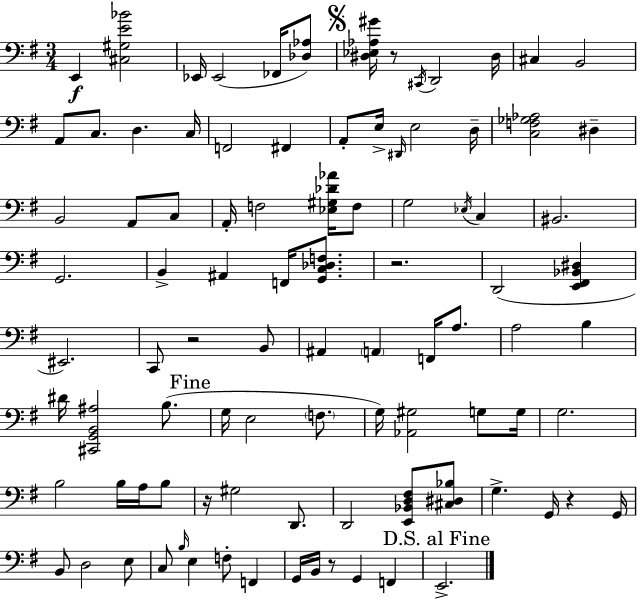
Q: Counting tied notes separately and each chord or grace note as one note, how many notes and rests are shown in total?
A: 94